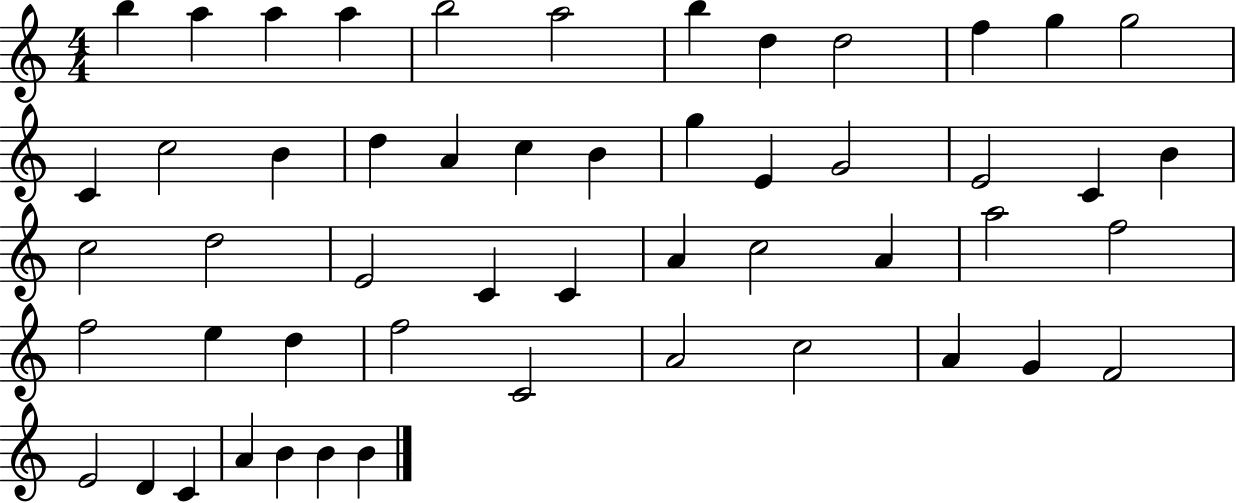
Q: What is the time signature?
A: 4/4